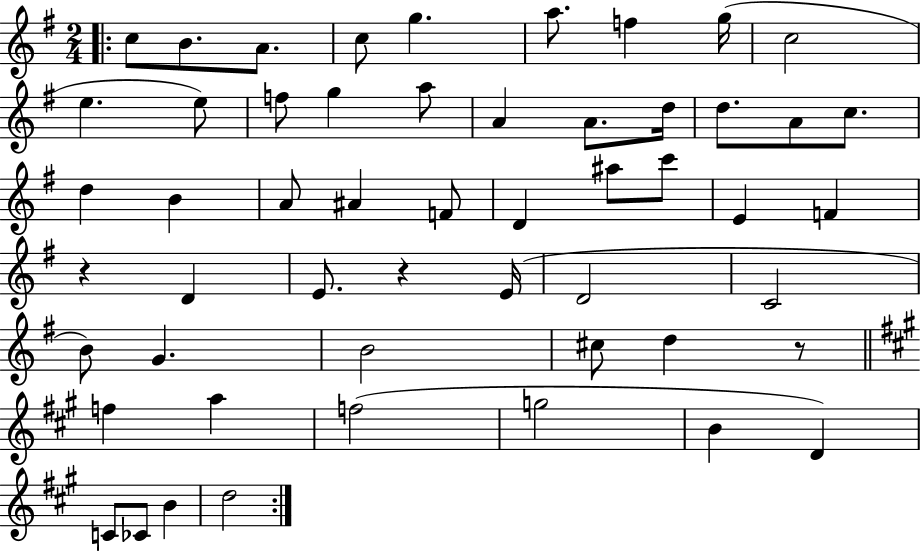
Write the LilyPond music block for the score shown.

{
  \clef treble
  \numericTimeSignature
  \time 2/4
  \key g \major
  \repeat volta 2 { \bar ".|:" c''8 b'8. a'8. | c''8 g''4. | a''8. f''4 g''16( | c''2 | \break e''4. e''8) | f''8 g''4 a''8 | a'4 a'8. d''16 | d''8. a'8 c''8. | \break d''4 b'4 | a'8 ais'4 f'8 | d'4 ais''8 c'''8 | e'4 f'4 | \break r4 d'4 | e'8. r4 e'16( | d'2 | c'2 | \break b'8) g'4. | b'2 | cis''8 d''4 r8 | \bar "||" \break \key a \major f''4 a''4 | f''2( | g''2 | b'4 d'4) | \break c'8 ces'8 b'4 | d''2 | }
}